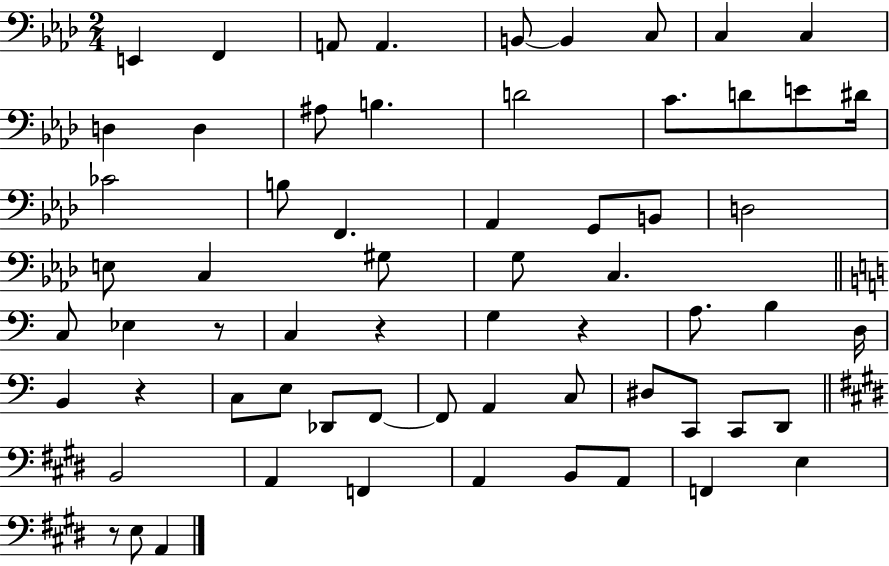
X:1
T:
M:2/4
L:1/8
K:Ab clef=bass
=E,,2 F,,2 | =A,, =A,,3 | =B,,- =B,,2 C, | C,2 C,2 |
=D,2 =D,2 | ^A, =B,3 | =D4 | C3/2 =D =E ^D/2 |
_C4 | =B, F,,3 | A,,2 G,, =B,, | =D,4 |
=E, C,2 ^G, | G, C,3 ||
K:Am clef=bass
C, _E,2 z | C,2 z2 | G,2 z2 | A,3/2 B,2 D,/2 |
B,,2 z2 | C, E, _D,, F,,- | F,, A,,2 C, | ^D, C,, C,, =D,, ||
K:E clef=bass
B,,4 | A,,2 =F,,2 | A,,2 B,, A,, | =F,,2 E,2 |
z E, A,,2 |]